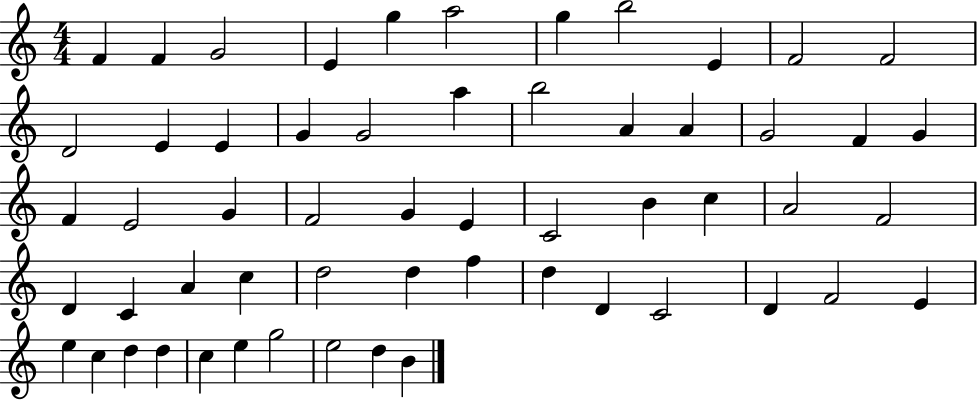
{
  \clef treble
  \numericTimeSignature
  \time 4/4
  \key c \major
  f'4 f'4 g'2 | e'4 g''4 a''2 | g''4 b''2 e'4 | f'2 f'2 | \break d'2 e'4 e'4 | g'4 g'2 a''4 | b''2 a'4 a'4 | g'2 f'4 g'4 | \break f'4 e'2 g'4 | f'2 g'4 e'4 | c'2 b'4 c''4 | a'2 f'2 | \break d'4 c'4 a'4 c''4 | d''2 d''4 f''4 | d''4 d'4 c'2 | d'4 f'2 e'4 | \break e''4 c''4 d''4 d''4 | c''4 e''4 g''2 | e''2 d''4 b'4 | \bar "|."
}